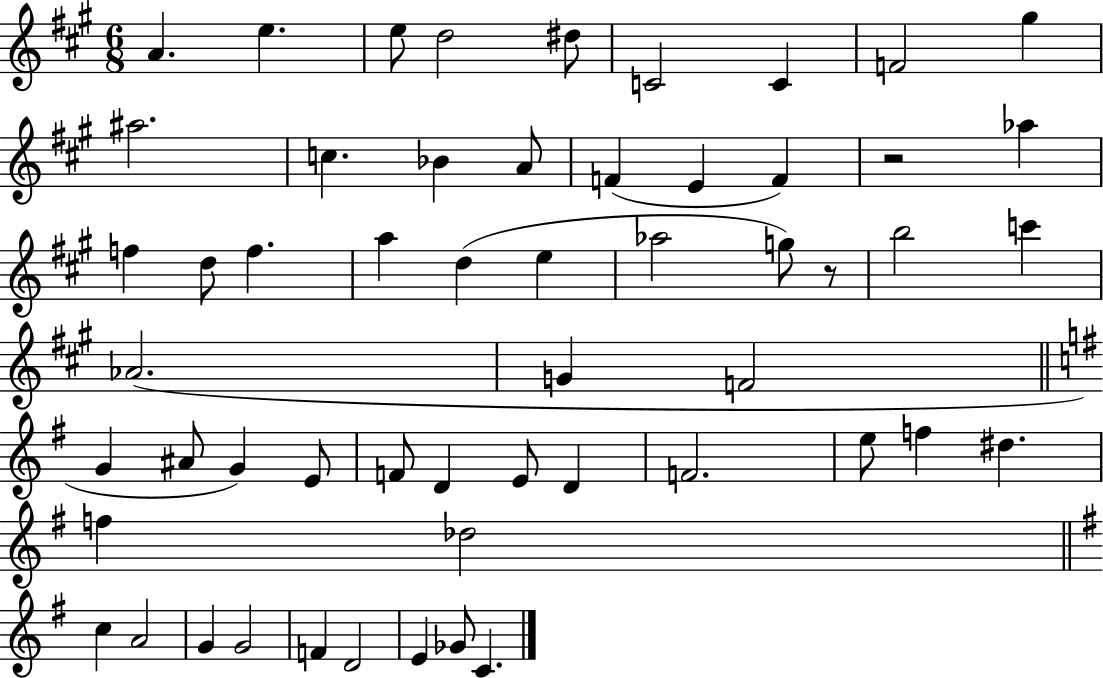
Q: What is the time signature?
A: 6/8